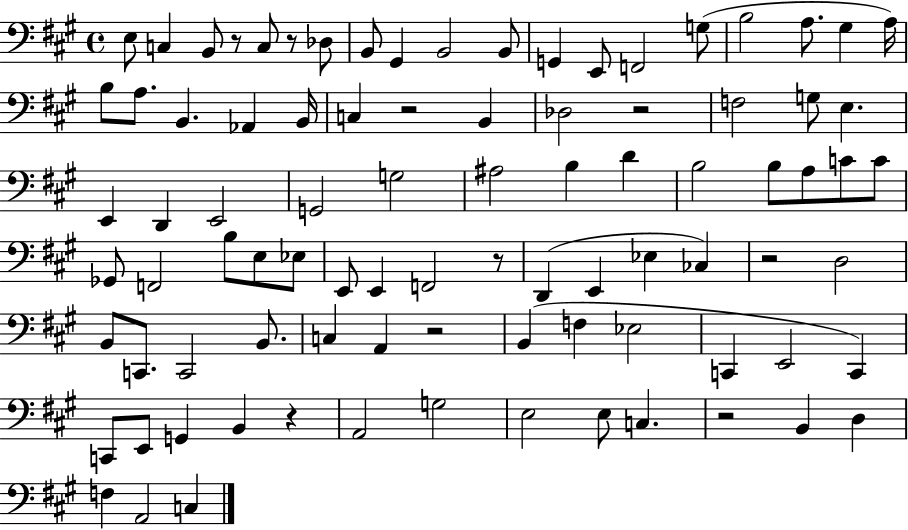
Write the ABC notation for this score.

X:1
T:
M:C
L:1/8
K:A clef=bass
E, =C,2 B,, z =C, z _D, | B,, G,,2 B,,4 B,, | =G,,2 E,, =F,,4 (=G, | B,4 A,3/2 G,2 A,/2) |
B, A,3/2 B,,3 _A,,2 B,,/2 | =C,2 z4 B,,2 | _D,4 z4 | =F,4 =G, E,3 |
E,,2 D,,2 E,,4 | =G,,4 =G,4 | ^A,4 B,2 D2 | B,4 B, A, =C =C |
_G,, =F,,4 B, E, _E, | E,, E,,2 =F,,4 z | (D,,2 E,,2 _E,2 _C,2) | z4 D,4 |
B,, =C,,3/2 =C,,4 B,,3/2 | =C,2 A,,2 z4 | (B,,2 =F,2 _E,4 | =C,,2 E,,4 =C,,2) |
=C,, E,, =G,,2 B,,2 z2 | A,,4 =G,4 | E,4 E, =C,3 | z4 B,,2 D,2 |
=F,2 A,,4 =C,2 |]